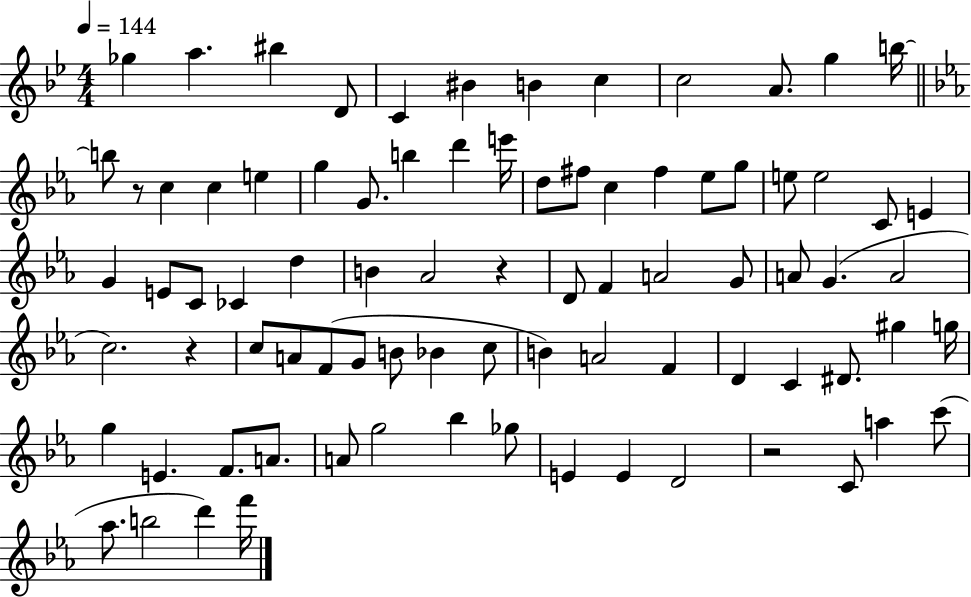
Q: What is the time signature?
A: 4/4